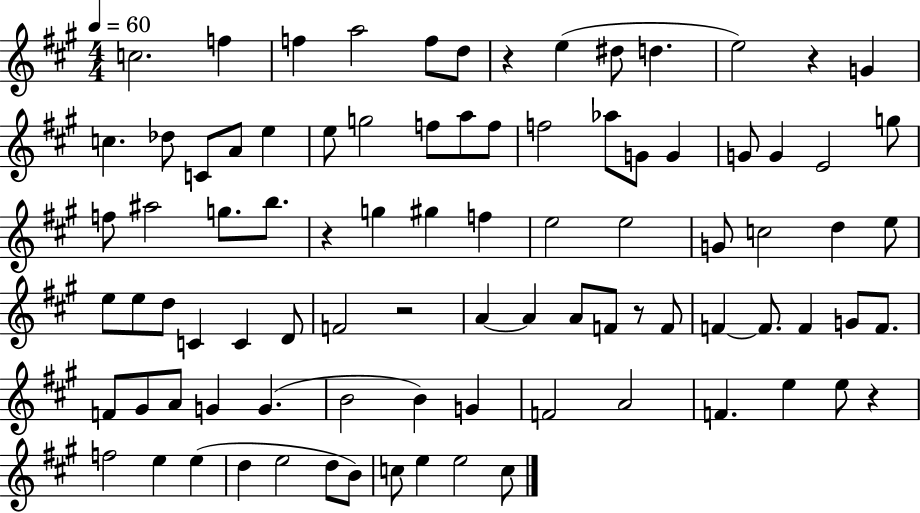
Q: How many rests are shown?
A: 6